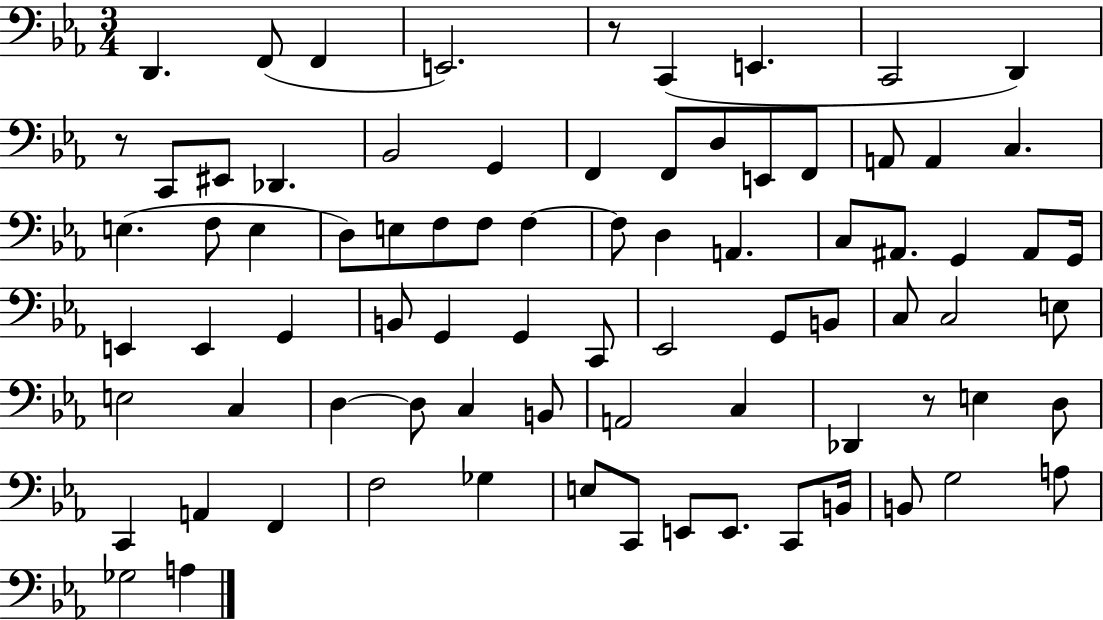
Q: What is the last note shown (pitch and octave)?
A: A3